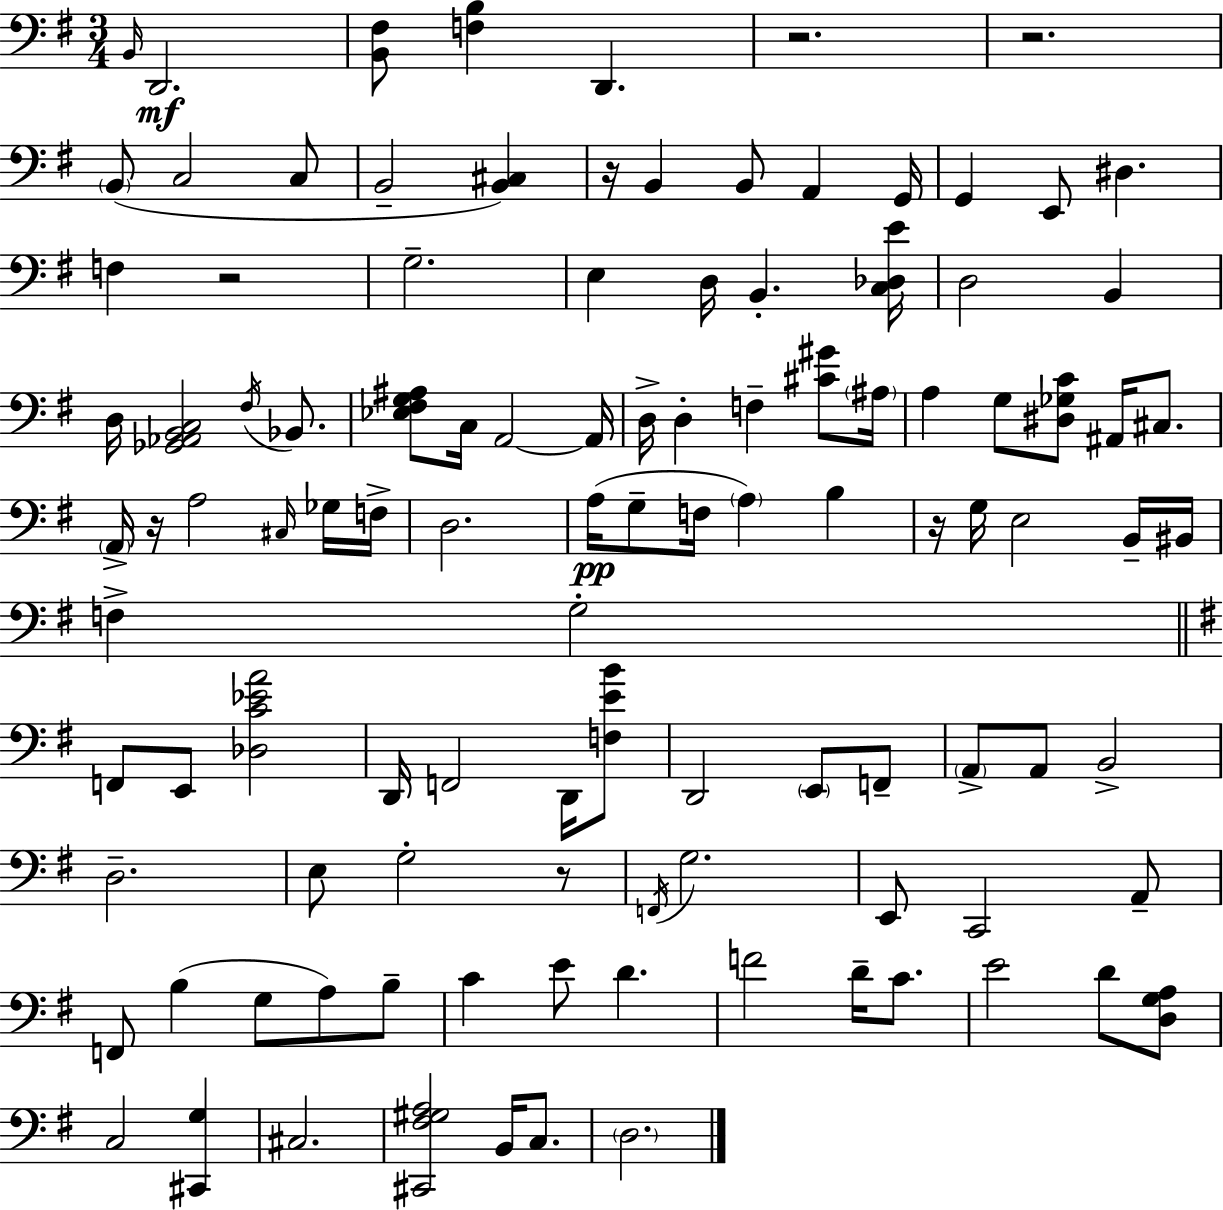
{
  \clef bass
  \numericTimeSignature
  \time 3/4
  \key g \major
  \grace { b,16 }\mf d,2. | <b, fis>8 <f b>4 d,4. | r2. | r2. | \break \parenthesize b,8( c2 c8 | b,2-- <b, cis>4) | r16 b,4 b,8 a,4 g,16 | g,4 e,8 dis4. | \break f4 r2 | g2.-- | e4 d16 b,4.-. <c des e'>16 | d2 b,4 | \break d16 <ges, aes, b, c>2 \acciaccatura { fis16 } bes,8. | <ees fis g ais>8 c16 a,2~ a,16 | d16-> d4-. f4-- <cis' gis'>8 \parenthesize ais16 | a4 g8 <dis ges c'>8 ais,16 cis8. | \break \parenthesize a,16-> r16 a2 \grace { cis16 } ges16 f16-> | d2. | a16(\pp g8-- f16 \parenthesize a4) b4 | r16 g16 e2 b,16-- bis,16 | \break f4-> g2-. | \bar "||" \break \key e \minor f,8 e,8 <des c' ees' a'>2 | d,16 f,2 d,16 <f e' b'>8 | d,2 \parenthesize e,8 f,8-- | \parenthesize a,8-> a,8 b,2-> | \break d2.-- | e8 g2-. r8 | \acciaccatura { f,16 } g2. | e,8 c,2 a,8-- | \break f,8 b4( g8 a8) b8-- | c'4 e'8 d'4. | f'2 d'16-- c'8. | e'2 d'8 <d g a>8 | \break c2 <cis, g>4 | cis2. | <cis, fis gis a>2 b,16 c8. | \parenthesize d2. | \break \bar "|."
}